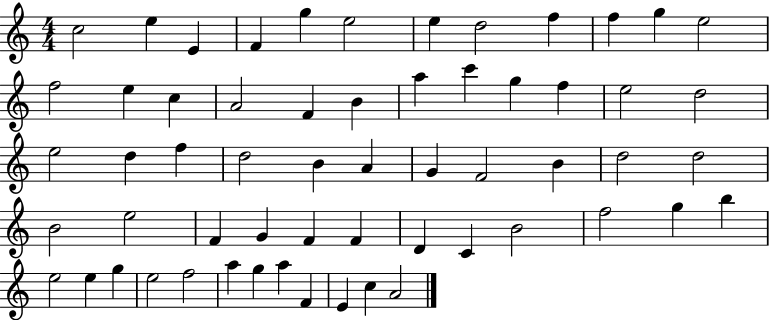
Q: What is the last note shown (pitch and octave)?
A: A4